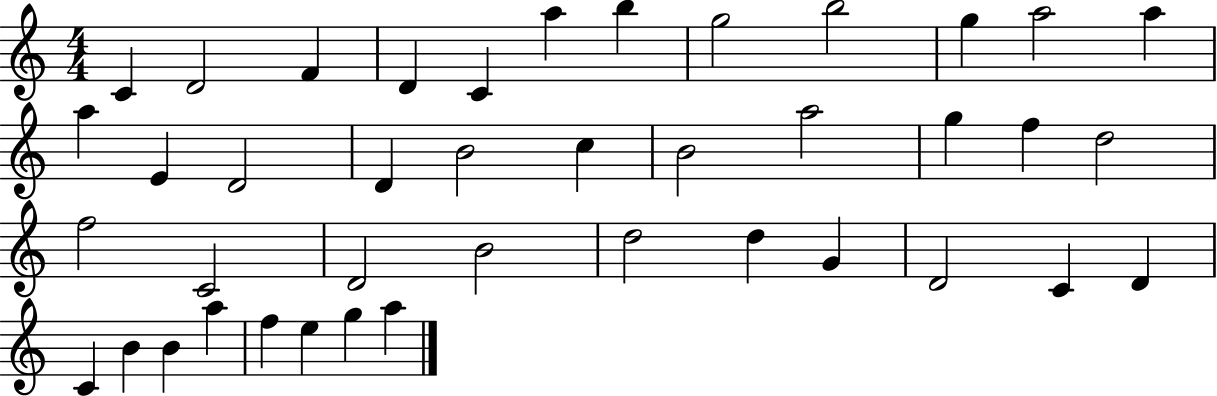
{
  \clef treble
  \numericTimeSignature
  \time 4/4
  \key c \major
  c'4 d'2 f'4 | d'4 c'4 a''4 b''4 | g''2 b''2 | g''4 a''2 a''4 | \break a''4 e'4 d'2 | d'4 b'2 c''4 | b'2 a''2 | g''4 f''4 d''2 | \break f''2 c'2 | d'2 b'2 | d''2 d''4 g'4 | d'2 c'4 d'4 | \break c'4 b'4 b'4 a''4 | f''4 e''4 g''4 a''4 | \bar "|."
}